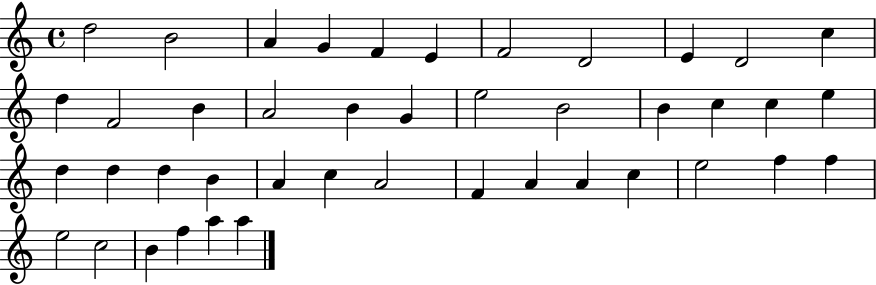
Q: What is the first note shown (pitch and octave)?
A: D5